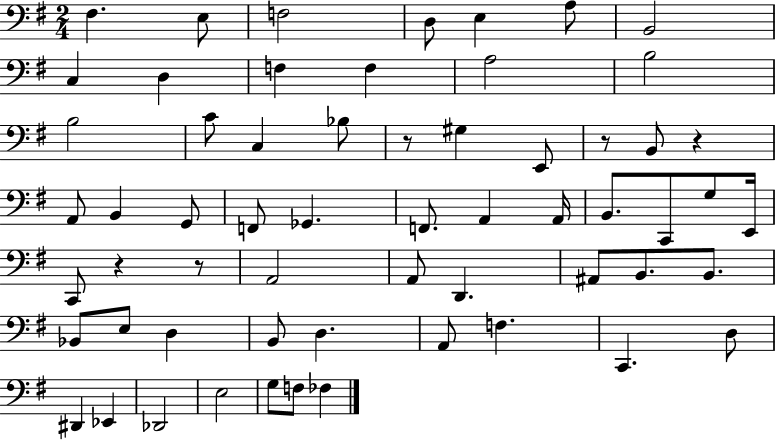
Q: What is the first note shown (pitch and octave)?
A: F#3